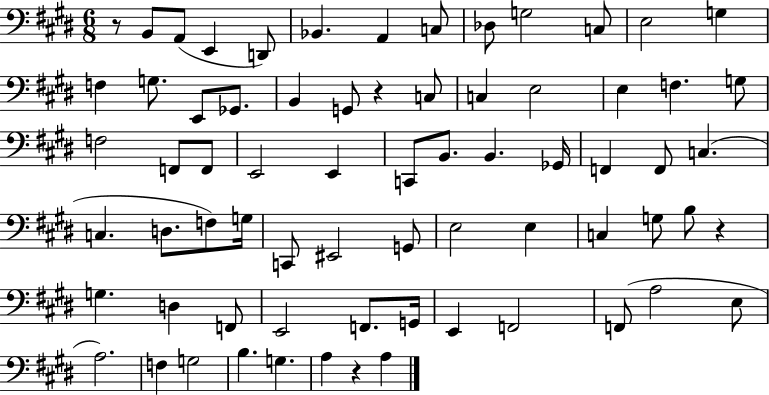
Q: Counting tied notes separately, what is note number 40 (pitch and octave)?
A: G3